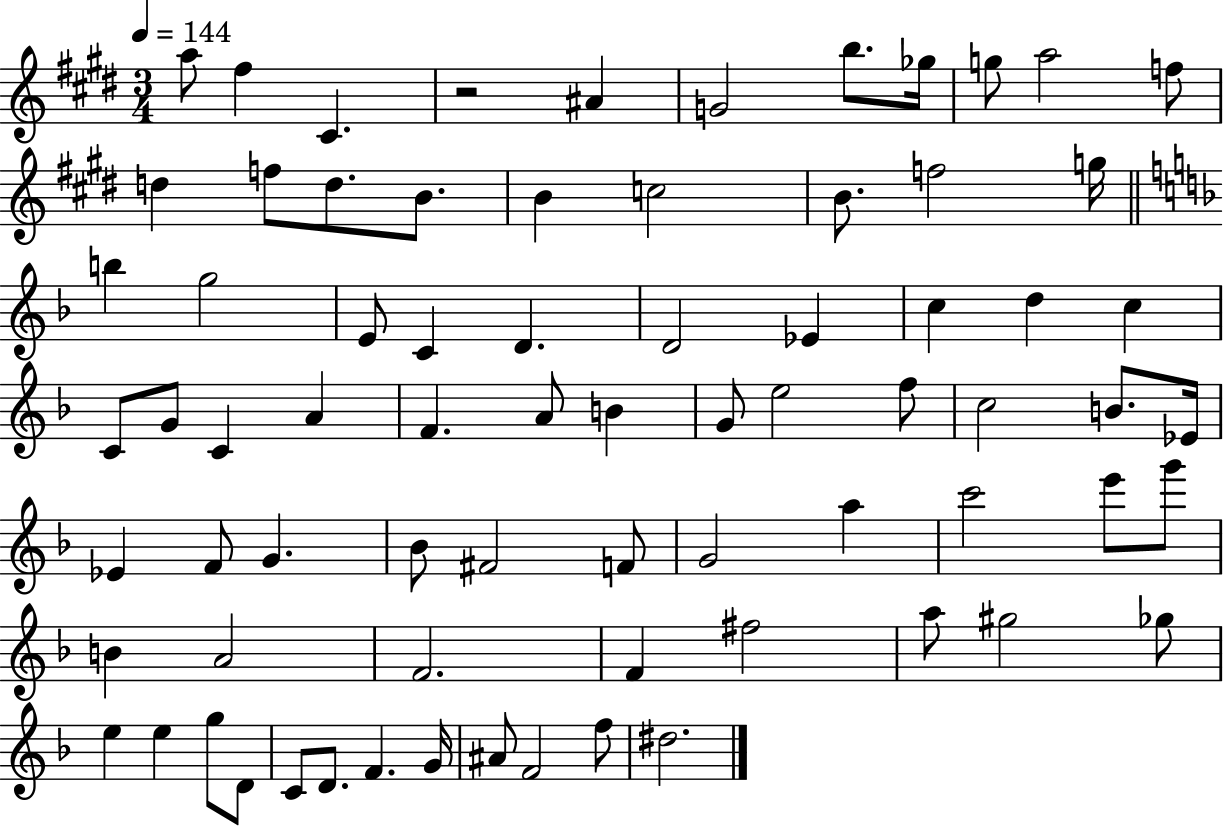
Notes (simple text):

A5/e F#5/q C#4/q. R/h A#4/q G4/h B5/e. Gb5/s G5/e A5/h F5/e D5/q F5/e D5/e. B4/e. B4/q C5/h B4/e. F5/h G5/s B5/q G5/h E4/e C4/q D4/q. D4/h Eb4/q C5/q D5/q C5/q C4/e G4/e C4/q A4/q F4/q. A4/e B4/q G4/e E5/h F5/e C5/h B4/e. Eb4/s Eb4/q F4/e G4/q. Bb4/e F#4/h F4/e G4/h A5/q C6/h E6/e G6/e B4/q A4/h F4/h. F4/q F#5/h A5/e G#5/h Gb5/e E5/q E5/q G5/e D4/e C4/e D4/e. F4/q. G4/s A#4/e F4/h F5/e D#5/h.